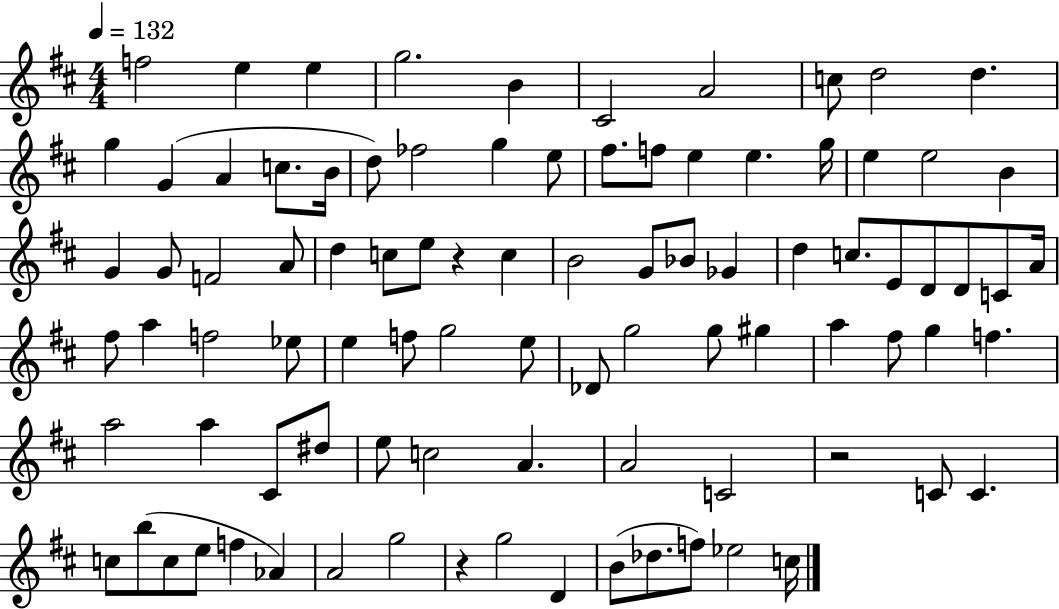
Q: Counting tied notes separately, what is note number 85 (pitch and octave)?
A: Db5